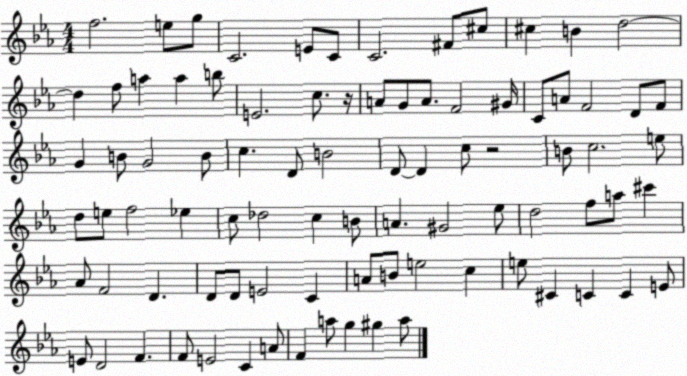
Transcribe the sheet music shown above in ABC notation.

X:1
T:
M:4/4
L:1/8
K:Eb
f6 =e g | C6 =E C | C6 ^F ^c | ^c2 =B2 d4- |
d2 f =a2 =a2 =b | =E6 c3/2 z/2 | =A G =A3/2 F4 ^G/2 | C =A F4 D F |
G2 =B G4 =B | c3 D =B4 | D- D2 c z4 | =B c6 =e |
d =e f4 _e2 | c _d4 c2 =B | =A3 ^G4 e | d4 f =a ^c'2 |
A F4 D3 | D D =E4 C2 | =A =B =e4 c2 | =e ^C2 =C2 =C2 =E |
=E D4 F3 | F =E4 C2 =A | F2 =a g2 ^g2 =a |]